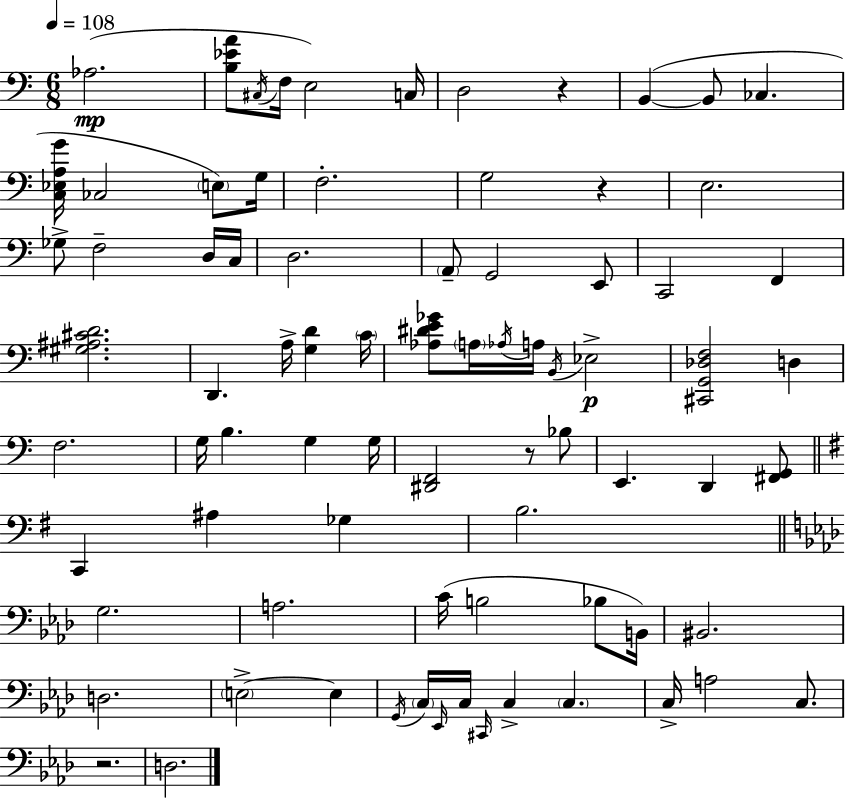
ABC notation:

X:1
T:
M:6/8
L:1/8
Q:1/4=108
K:Am clef=bass
(!mp!_A,6 | [B,_EA] {/^C,/2} F,/2 =E,4) =C,/2 | D,4 z2 | (B,,2- B,, _C,3 |
[C,_E,A,G]/2 _C,4 =E,) G,/2 | .F,6 | G,4 z2 | E,6 |
!accent!_G, !tenuto!F,4 D,/2 C,/2 | D,6 | !tenuto!A,, G,,4 E,, | C,,4 F,,2 |
[^G,^A,^CD]6 | D,,3 !accent!A,/2 [G,D]2 C/2 | [_A,^DE_G] =A,/2 {/_A,/2} =A,/2 {/B,,/2} !p!!accent!_E,4 | [^C,,G,,_D,F,]4 =D,2 |
F,6 | G,/2 B,3 G,2 G,/2 | [^D,,F,,]4 z _B, | E,,3 D,,2 [^F,,G,,] ||
K:Em clef=bass
C,,2 ^A,2 _G,2 | B,6 ||
K:Ab clef=bass
G,6 | =A,6 | (C/2 =B,4 _B, =B,,/2) | ^B,,6 |
=D,6 | !accent!=E,4- =E,2 | {/G,,/2} C,/2 {E,,/2} C,/2 {^C,,/2} !accent!=C,2 =C,3 | !accent!C,/2 =A,4 C,3/2 |
z6 | =D,6 |]